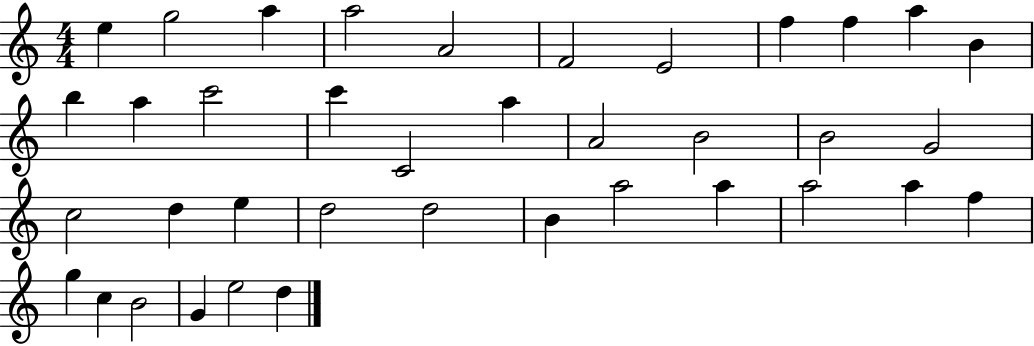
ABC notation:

X:1
T:
M:4/4
L:1/8
K:C
e2 g4 a2 | a4 A4 | F4 E4 | f2 f2 a2 B2 |
b2 a2 c'4 | c'2 C4 a2 | A4 B4 | B4 G4 |
c4 d2 e2 | d4 d4 | B2 a4 a2 | a4 a2 f2 |
g2 c2 B4 | G2 e4 d2 |]